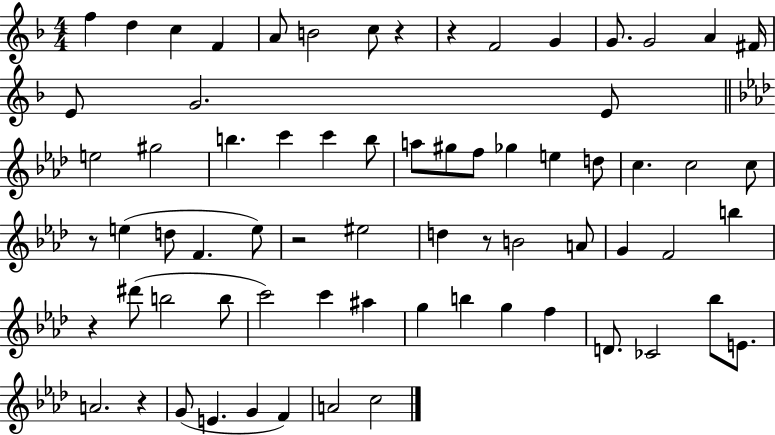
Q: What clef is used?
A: treble